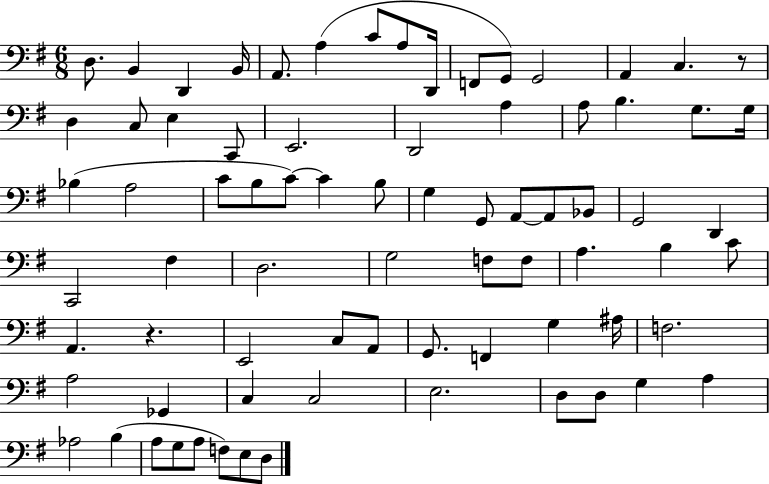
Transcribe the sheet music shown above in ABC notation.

X:1
T:
M:6/8
L:1/8
K:G clef=bass
D,3/2 B,,2 D,,2 B,,/2 | A,,3/2 (A,2 C A, D,,/2 | =F,, G,,) G,,4 | A,,2 C,3 z |
D,2 C, E,2 C,, | E,,6 | D,,4 A,2 | A, B,3 G,3/2 G,/2 |
(_B,2 A,4 | C B, C-) C2 B, | G,2 G,, A,,- A,, _B,, | G,,4 D,,2 |
C,,4 F,2 | D,6 | G,4 =F, =F, | A,3 B,2 C |
A,,3 z3 | E,,4 C, A,, | G,,3/2 =F,,2 G,2 ^A,/2 | =F,6 |
A,4 _G,,2 | C,2 C,4 | E,6 | D, D, G,2 A,2 |
_A,4 (B,2 | A, G, A, =F,) E, D, |]